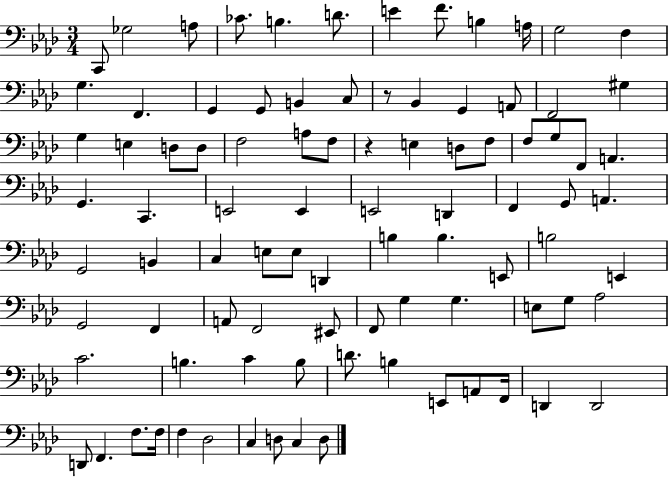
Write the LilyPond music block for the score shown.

{
  \clef bass
  \numericTimeSignature
  \time 3/4
  \key aes \major
  c,8 ges2 a8 | ces'8. b4. d'8. | e'4 f'8. b4 a16 | g2 f4 | \break g4. f,4. | g,4 g,8 b,4 c8 | r8 bes,4 g,4 a,8 | f,2 gis4 | \break g4 e4 d8 d8 | f2 a8 f8 | r4 e4 d8 f8 | f8 g8 f,8 a,4. | \break g,4. c,4. | e,2 e,4 | e,2 d,4 | f,4 g,8 a,4. | \break g,2 b,4 | c4 e8 e8 d,4 | b4 b4. e,8 | b2 e,4 | \break g,2 f,4 | a,8 f,2 eis,8 | f,8 g4 g4. | e8 g8 aes2 | \break c'2. | b4. c'4 b8 | d'8. b4 e,8 a,8 f,16 | d,4 d,2 | \break d,8 f,4. f8. f16 | f4 des2 | c4 d8 c4 d8 | \bar "|."
}